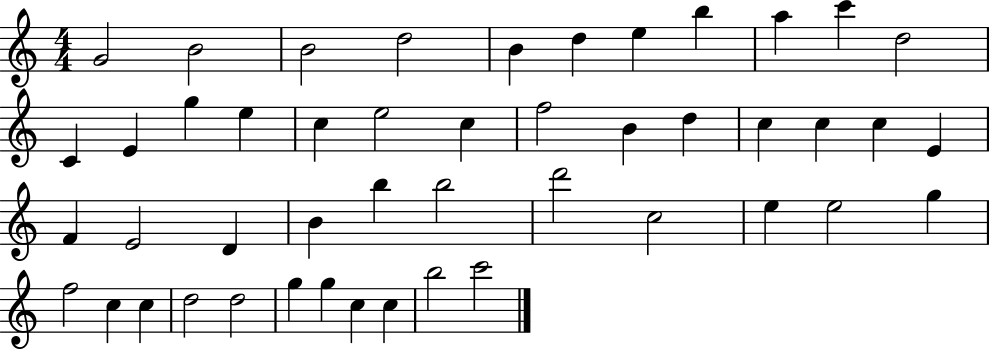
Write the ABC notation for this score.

X:1
T:
M:4/4
L:1/8
K:C
G4 B4 | B4 d4 | B2 d2 e2 b2 | a2 c'2 d4 |
C2 E2 g2 e2 | c2 e4 c2 | f4 B2 d2 | c2 c2 c2 E2 |
F2 E4 D2 | B2 b2 b4 | d'4 c4 | e2 e4 g2 |
f4 c2 c2 | d4 d4 | g2 g2 c2 c2 | b4 c'4 |]